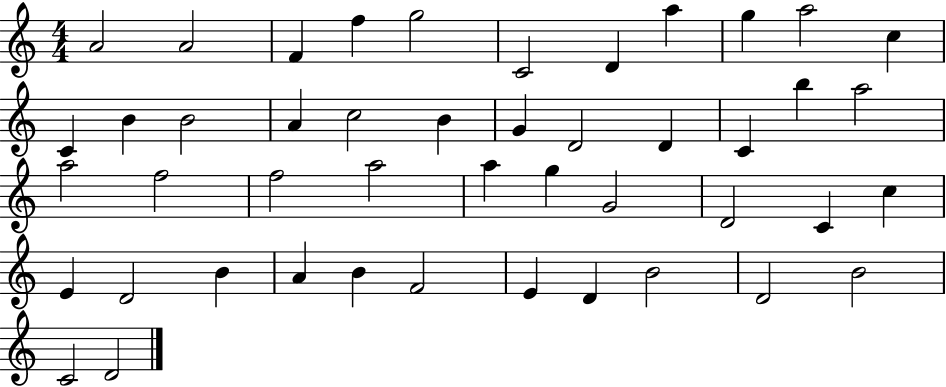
{
  \clef treble
  \numericTimeSignature
  \time 4/4
  \key c \major
  a'2 a'2 | f'4 f''4 g''2 | c'2 d'4 a''4 | g''4 a''2 c''4 | \break c'4 b'4 b'2 | a'4 c''2 b'4 | g'4 d'2 d'4 | c'4 b''4 a''2 | \break a''2 f''2 | f''2 a''2 | a''4 g''4 g'2 | d'2 c'4 c''4 | \break e'4 d'2 b'4 | a'4 b'4 f'2 | e'4 d'4 b'2 | d'2 b'2 | \break c'2 d'2 | \bar "|."
}